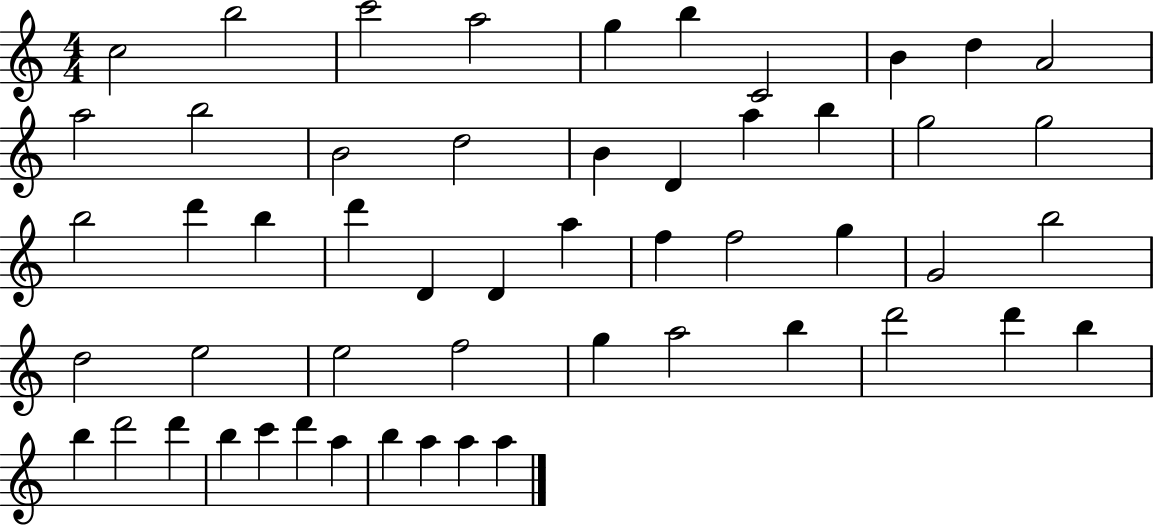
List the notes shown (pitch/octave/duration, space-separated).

C5/h B5/h C6/h A5/h G5/q B5/q C4/h B4/q D5/q A4/h A5/h B5/h B4/h D5/h B4/q D4/q A5/q B5/q G5/h G5/h B5/h D6/q B5/q D6/q D4/q D4/q A5/q F5/q F5/h G5/q G4/h B5/h D5/h E5/h E5/h F5/h G5/q A5/h B5/q D6/h D6/q B5/q B5/q D6/h D6/q B5/q C6/q D6/q A5/q B5/q A5/q A5/q A5/q